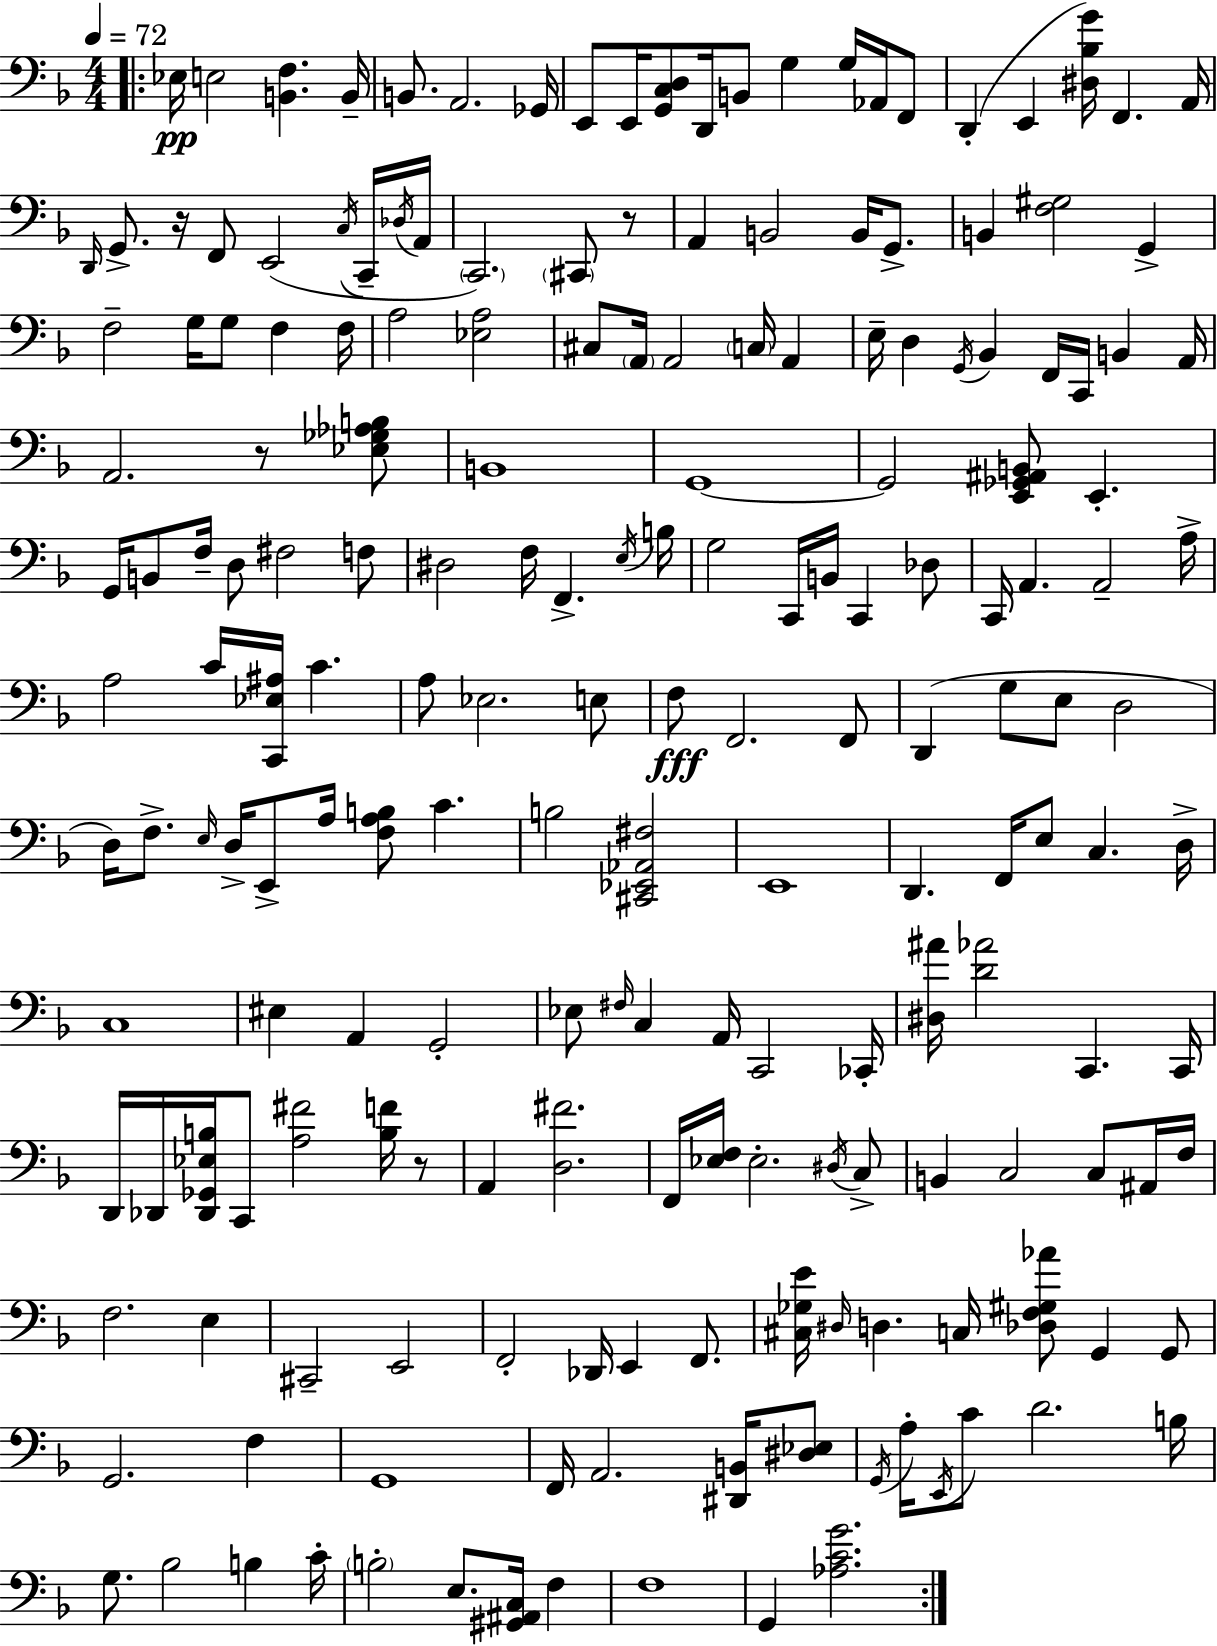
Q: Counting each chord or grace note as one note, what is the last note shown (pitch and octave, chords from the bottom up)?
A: [Ab3,C4,G4]